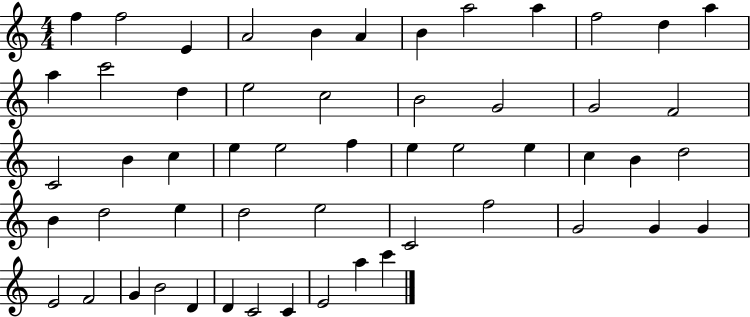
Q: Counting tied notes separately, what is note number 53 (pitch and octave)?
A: A5